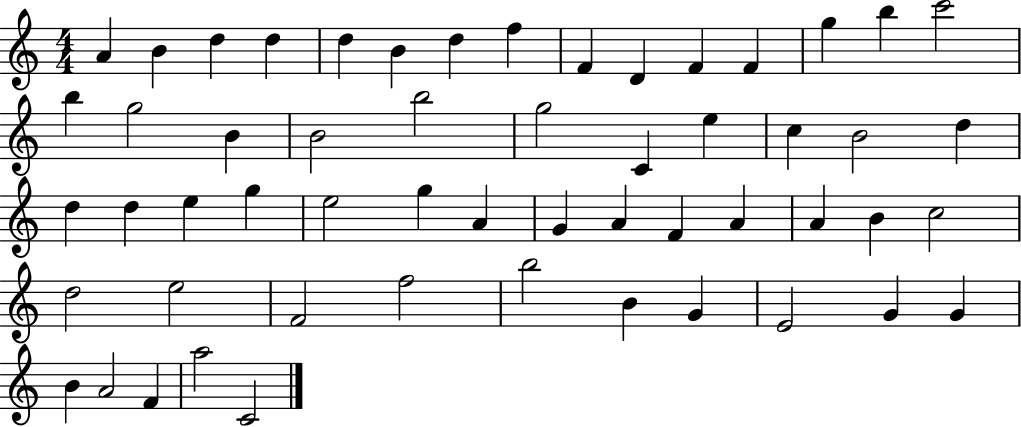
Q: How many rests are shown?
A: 0